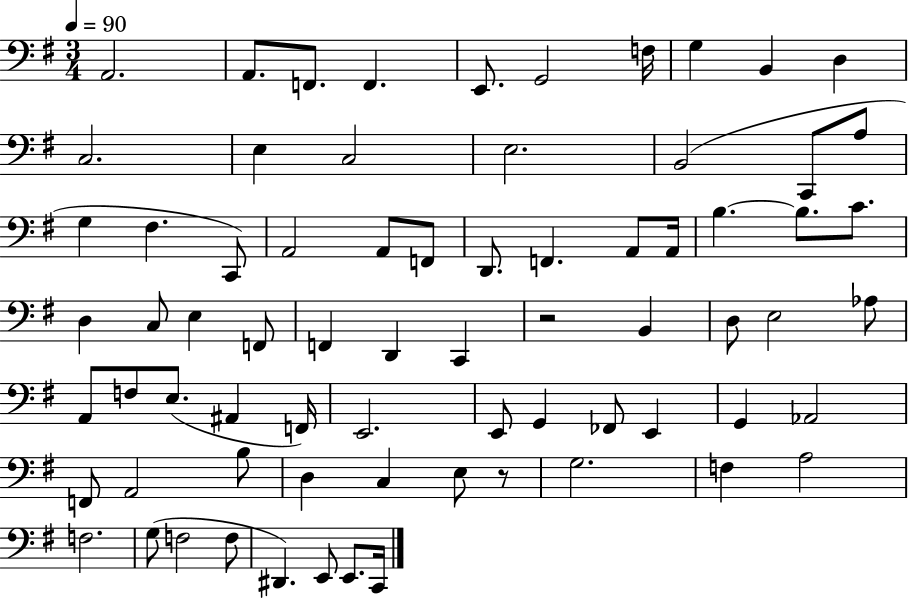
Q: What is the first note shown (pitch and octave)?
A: A2